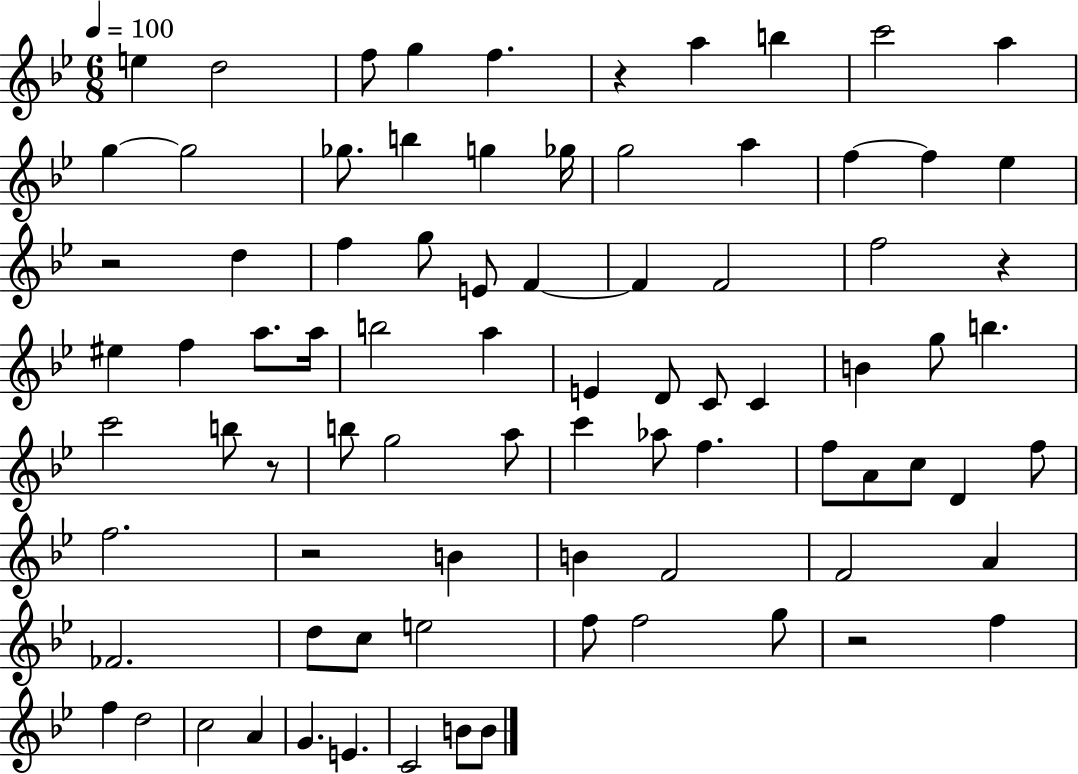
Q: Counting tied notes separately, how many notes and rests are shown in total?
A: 83